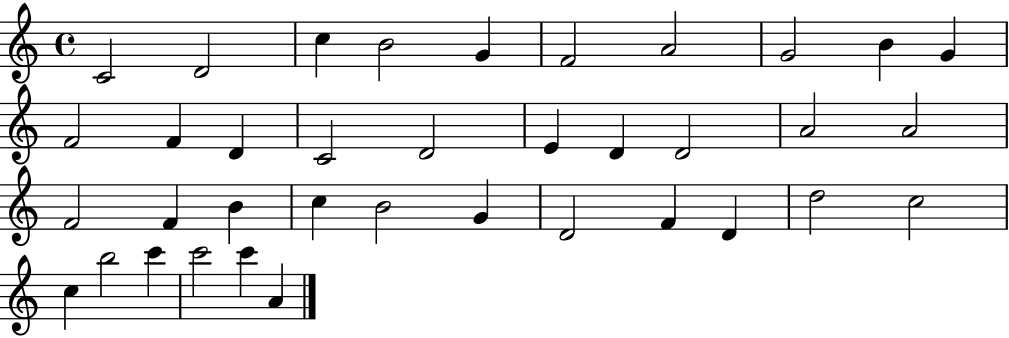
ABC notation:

X:1
T:
M:C
L:1/8
K:C
C4 D4 | c2 B4 G2 | F4 A4 | G4 B2 G2 |
F4 F2 D2 | C4 D4 | E2 D2 D4 | A4 A4 |
F4 F2 B2 | c2 B4 G2 | D4 F2 D2 | d4 c4 |
c2 b4 c'2 | c'4 c'2 A2 |]